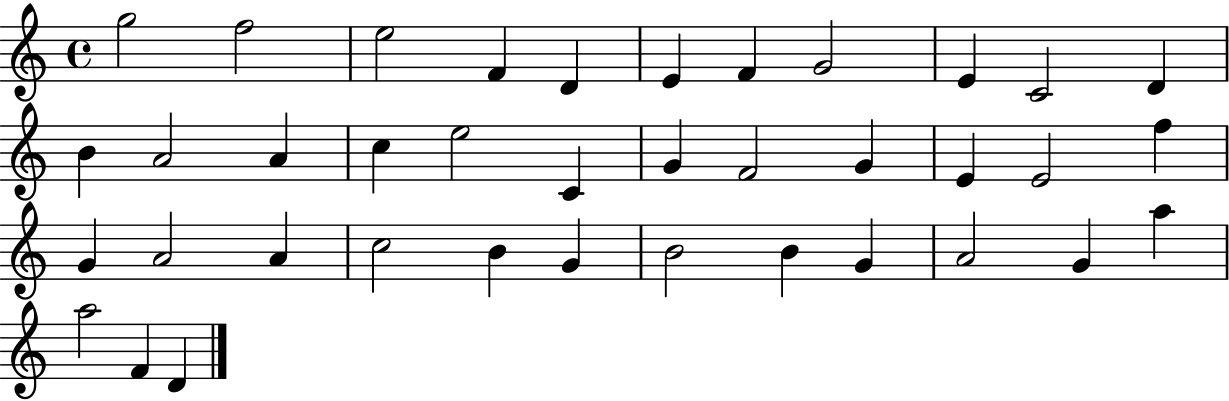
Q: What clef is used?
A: treble